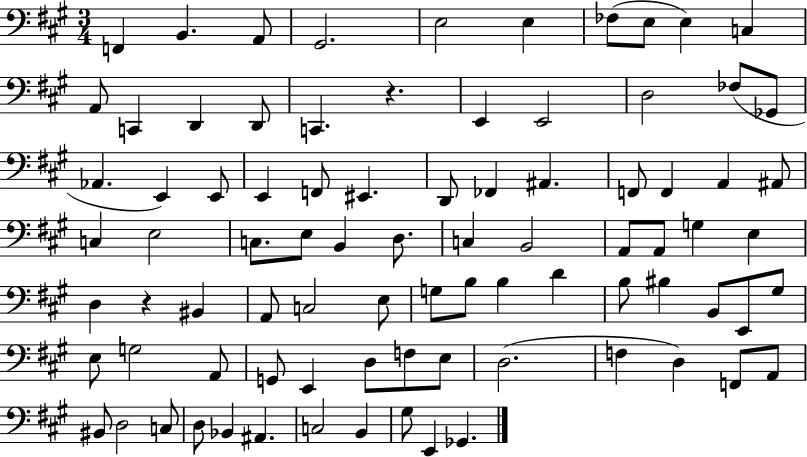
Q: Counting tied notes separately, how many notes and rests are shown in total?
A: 85